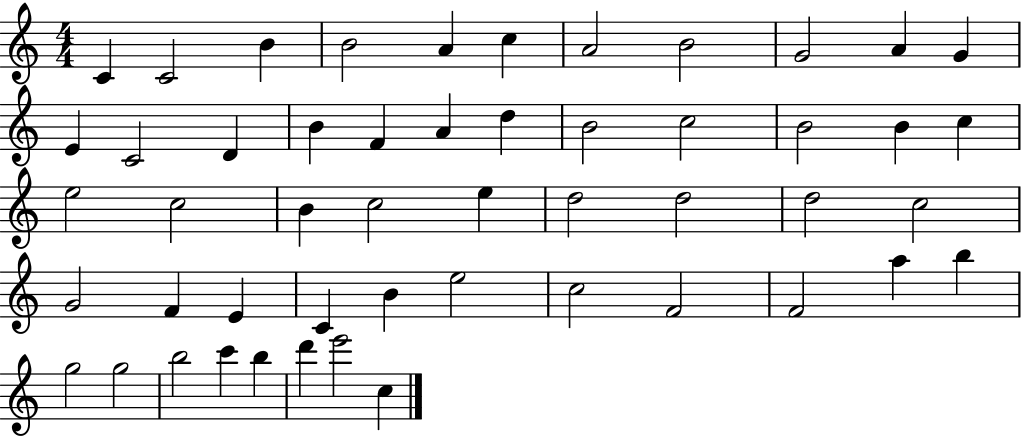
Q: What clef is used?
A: treble